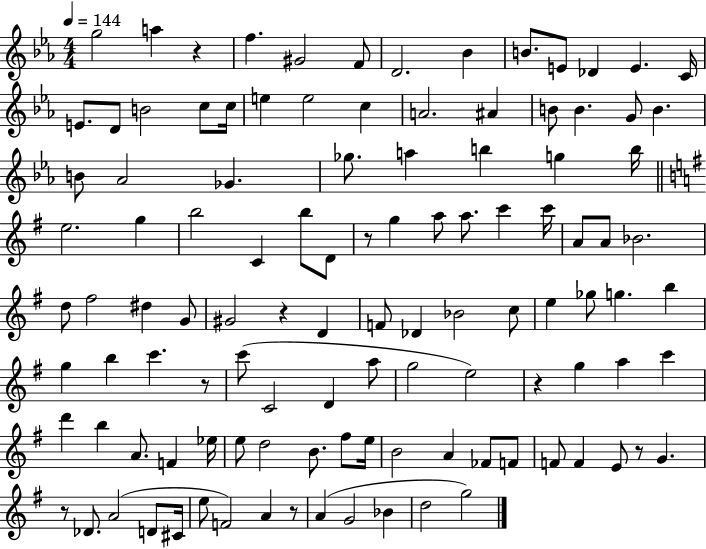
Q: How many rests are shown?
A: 8